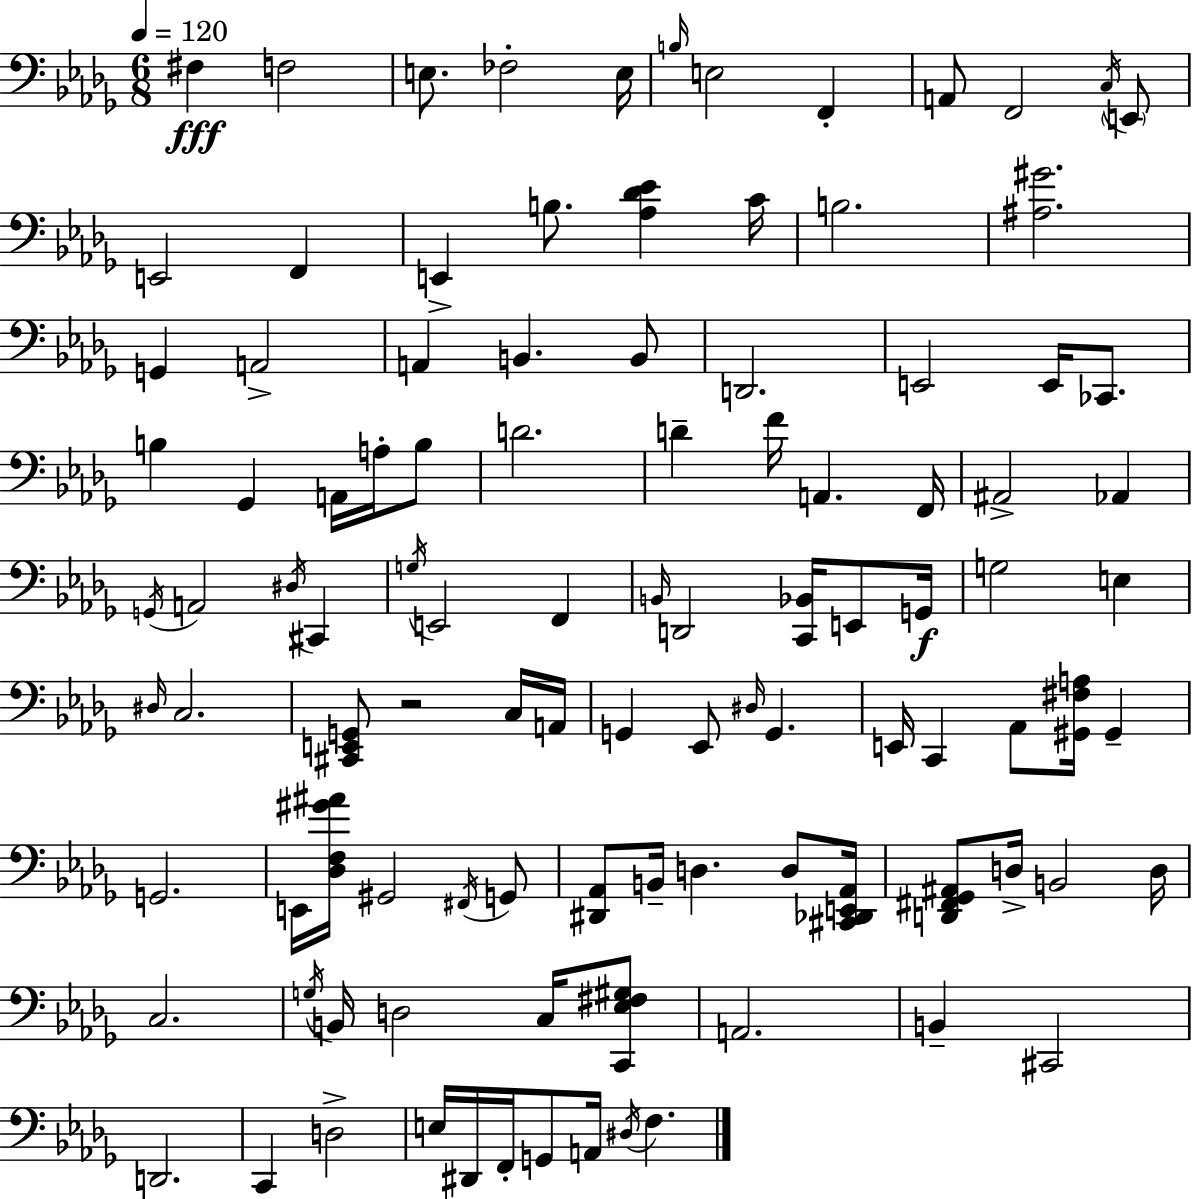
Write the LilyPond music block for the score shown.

{
  \clef bass
  \numericTimeSignature
  \time 6/8
  \key bes \minor
  \tempo 4 = 120
  fis4\fff f2 | e8. fes2-. e16 | \grace { b16 } e2 f,4-. | a,8 f,2 \acciaccatura { c16 } \parenthesize e,8 | \break e,2 f,4 | e,4-> b8. <aes des' ees'>4 c'16 | b2. | <ais gis'>2. | \break g,4 a,2-> | a,4 b,4. b,8 | d,2. | e,2 e,16 ces,8. | \break b4 ges,4 a,16 a16-. b8 | d'2. | d'4-- f'16 a,4. f,16 | ais,2-> aes,4 | \break \acciaccatura { g,16 } a,2 \acciaccatura { dis16 } cis,4 | \acciaccatura { g16 } e,2 f,4 | \grace { b,16 } d,2 <c, bes,>16 e,8 g,16\f | g2 e4 | \break \grace { dis16 } c2. | <cis, e, g,>8 r2 c16 a,16 | g,4 ees,8 \grace { dis16 } g,4. | e,16 c,4 aes,8 <gis, fis a>16 gis,4-- | \break g,2. | e,16 <des f gis' ais'>16 gis,2 \acciaccatura { fis,16 } g,8 | <dis, aes,>8 b,16-- d4. d8 <cis, des, e, aes,>16 | <d, fis, ges, ais,>8 d16-> b,2 d16 | \break c2. | \acciaccatura { g16 } b,16 d2 c16 <c, ees fis gis>8 | a,2. | b,4-- cis,2 | \break d,2. | c,4 d2-> | e16 dis,16 f,16-. g,8 a,16 \acciaccatura { dis16 } f4. | \bar "|."
}